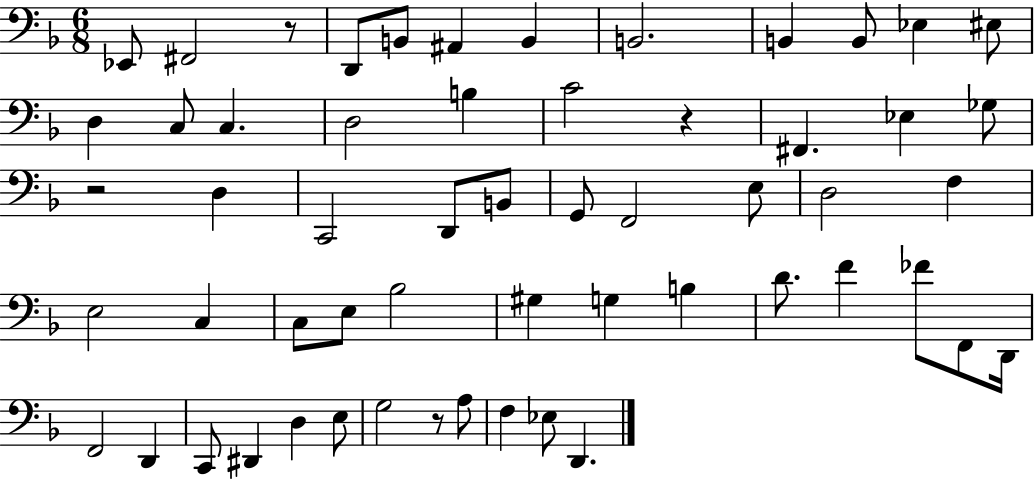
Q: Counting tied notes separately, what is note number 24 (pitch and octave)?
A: B2